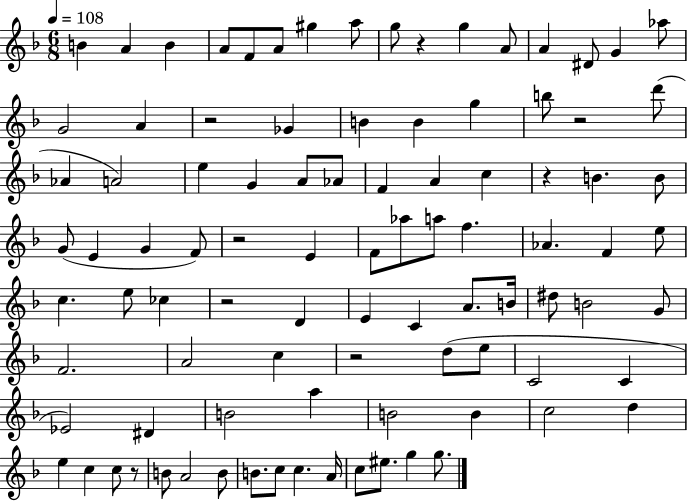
{
  \clef treble
  \numericTimeSignature
  \time 6/8
  \key f \major
  \tempo 4 = 108
  b'4 a'4 b'4 | a'8 f'8 a'8 gis''4 a''8 | g''8 r4 g''4 a'8 | a'4 dis'8 g'4 aes''8 | \break g'2 a'4 | r2 ges'4 | b'4 b'4 g''4 | b''8 r2 d'''8( | \break aes'4 a'2) | e''4 g'4 a'8 aes'8 | f'4 a'4 c''4 | r4 b'4. b'8 | \break g'8( e'4 g'4 f'8) | r2 e'4 | f'8 aes''8 a''8 f''4. | aes'4. f'4 e''8 | \break c''4. e''8 ces''4 | r2 d'4 | e'4 c'4 a'8. b'16 | dis''8 b'2 g'8 | \break f'2. | a'2 c''4 | r2 d''8( e''8 | c'2 c'4 | \break ees'2) dis'4 | b'2 a''4 | b'2 b'4 | c''2 d''4 | \break e''4 c''4 c''8 r8 | b'8 a'2 b'8 | b'8. c''8 c''4. a'16 | c''8 eis''8. g''4 g''8. | \break \bar "|."
}